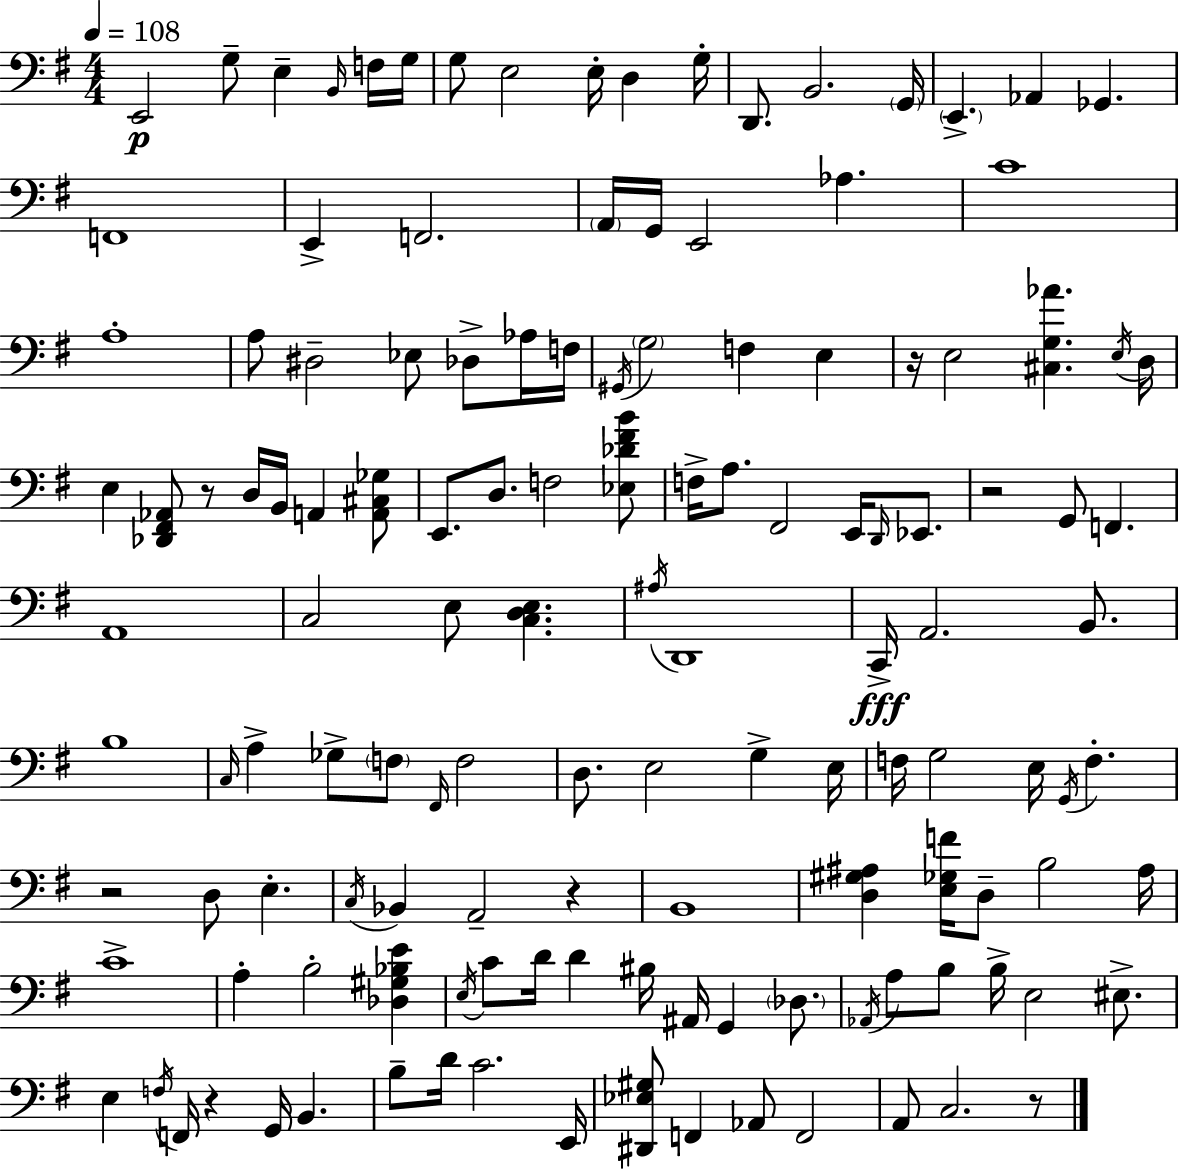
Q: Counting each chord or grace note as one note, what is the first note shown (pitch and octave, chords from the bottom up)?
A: E2